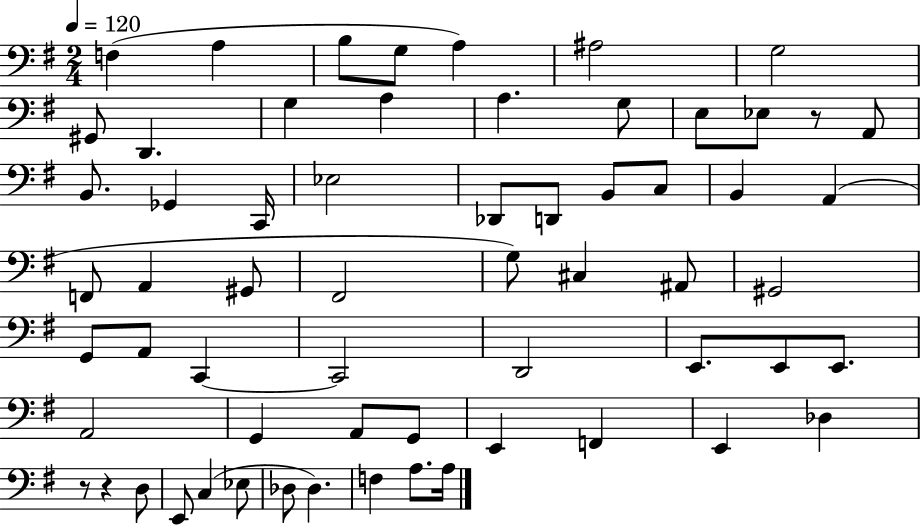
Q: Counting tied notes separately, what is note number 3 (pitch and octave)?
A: B3